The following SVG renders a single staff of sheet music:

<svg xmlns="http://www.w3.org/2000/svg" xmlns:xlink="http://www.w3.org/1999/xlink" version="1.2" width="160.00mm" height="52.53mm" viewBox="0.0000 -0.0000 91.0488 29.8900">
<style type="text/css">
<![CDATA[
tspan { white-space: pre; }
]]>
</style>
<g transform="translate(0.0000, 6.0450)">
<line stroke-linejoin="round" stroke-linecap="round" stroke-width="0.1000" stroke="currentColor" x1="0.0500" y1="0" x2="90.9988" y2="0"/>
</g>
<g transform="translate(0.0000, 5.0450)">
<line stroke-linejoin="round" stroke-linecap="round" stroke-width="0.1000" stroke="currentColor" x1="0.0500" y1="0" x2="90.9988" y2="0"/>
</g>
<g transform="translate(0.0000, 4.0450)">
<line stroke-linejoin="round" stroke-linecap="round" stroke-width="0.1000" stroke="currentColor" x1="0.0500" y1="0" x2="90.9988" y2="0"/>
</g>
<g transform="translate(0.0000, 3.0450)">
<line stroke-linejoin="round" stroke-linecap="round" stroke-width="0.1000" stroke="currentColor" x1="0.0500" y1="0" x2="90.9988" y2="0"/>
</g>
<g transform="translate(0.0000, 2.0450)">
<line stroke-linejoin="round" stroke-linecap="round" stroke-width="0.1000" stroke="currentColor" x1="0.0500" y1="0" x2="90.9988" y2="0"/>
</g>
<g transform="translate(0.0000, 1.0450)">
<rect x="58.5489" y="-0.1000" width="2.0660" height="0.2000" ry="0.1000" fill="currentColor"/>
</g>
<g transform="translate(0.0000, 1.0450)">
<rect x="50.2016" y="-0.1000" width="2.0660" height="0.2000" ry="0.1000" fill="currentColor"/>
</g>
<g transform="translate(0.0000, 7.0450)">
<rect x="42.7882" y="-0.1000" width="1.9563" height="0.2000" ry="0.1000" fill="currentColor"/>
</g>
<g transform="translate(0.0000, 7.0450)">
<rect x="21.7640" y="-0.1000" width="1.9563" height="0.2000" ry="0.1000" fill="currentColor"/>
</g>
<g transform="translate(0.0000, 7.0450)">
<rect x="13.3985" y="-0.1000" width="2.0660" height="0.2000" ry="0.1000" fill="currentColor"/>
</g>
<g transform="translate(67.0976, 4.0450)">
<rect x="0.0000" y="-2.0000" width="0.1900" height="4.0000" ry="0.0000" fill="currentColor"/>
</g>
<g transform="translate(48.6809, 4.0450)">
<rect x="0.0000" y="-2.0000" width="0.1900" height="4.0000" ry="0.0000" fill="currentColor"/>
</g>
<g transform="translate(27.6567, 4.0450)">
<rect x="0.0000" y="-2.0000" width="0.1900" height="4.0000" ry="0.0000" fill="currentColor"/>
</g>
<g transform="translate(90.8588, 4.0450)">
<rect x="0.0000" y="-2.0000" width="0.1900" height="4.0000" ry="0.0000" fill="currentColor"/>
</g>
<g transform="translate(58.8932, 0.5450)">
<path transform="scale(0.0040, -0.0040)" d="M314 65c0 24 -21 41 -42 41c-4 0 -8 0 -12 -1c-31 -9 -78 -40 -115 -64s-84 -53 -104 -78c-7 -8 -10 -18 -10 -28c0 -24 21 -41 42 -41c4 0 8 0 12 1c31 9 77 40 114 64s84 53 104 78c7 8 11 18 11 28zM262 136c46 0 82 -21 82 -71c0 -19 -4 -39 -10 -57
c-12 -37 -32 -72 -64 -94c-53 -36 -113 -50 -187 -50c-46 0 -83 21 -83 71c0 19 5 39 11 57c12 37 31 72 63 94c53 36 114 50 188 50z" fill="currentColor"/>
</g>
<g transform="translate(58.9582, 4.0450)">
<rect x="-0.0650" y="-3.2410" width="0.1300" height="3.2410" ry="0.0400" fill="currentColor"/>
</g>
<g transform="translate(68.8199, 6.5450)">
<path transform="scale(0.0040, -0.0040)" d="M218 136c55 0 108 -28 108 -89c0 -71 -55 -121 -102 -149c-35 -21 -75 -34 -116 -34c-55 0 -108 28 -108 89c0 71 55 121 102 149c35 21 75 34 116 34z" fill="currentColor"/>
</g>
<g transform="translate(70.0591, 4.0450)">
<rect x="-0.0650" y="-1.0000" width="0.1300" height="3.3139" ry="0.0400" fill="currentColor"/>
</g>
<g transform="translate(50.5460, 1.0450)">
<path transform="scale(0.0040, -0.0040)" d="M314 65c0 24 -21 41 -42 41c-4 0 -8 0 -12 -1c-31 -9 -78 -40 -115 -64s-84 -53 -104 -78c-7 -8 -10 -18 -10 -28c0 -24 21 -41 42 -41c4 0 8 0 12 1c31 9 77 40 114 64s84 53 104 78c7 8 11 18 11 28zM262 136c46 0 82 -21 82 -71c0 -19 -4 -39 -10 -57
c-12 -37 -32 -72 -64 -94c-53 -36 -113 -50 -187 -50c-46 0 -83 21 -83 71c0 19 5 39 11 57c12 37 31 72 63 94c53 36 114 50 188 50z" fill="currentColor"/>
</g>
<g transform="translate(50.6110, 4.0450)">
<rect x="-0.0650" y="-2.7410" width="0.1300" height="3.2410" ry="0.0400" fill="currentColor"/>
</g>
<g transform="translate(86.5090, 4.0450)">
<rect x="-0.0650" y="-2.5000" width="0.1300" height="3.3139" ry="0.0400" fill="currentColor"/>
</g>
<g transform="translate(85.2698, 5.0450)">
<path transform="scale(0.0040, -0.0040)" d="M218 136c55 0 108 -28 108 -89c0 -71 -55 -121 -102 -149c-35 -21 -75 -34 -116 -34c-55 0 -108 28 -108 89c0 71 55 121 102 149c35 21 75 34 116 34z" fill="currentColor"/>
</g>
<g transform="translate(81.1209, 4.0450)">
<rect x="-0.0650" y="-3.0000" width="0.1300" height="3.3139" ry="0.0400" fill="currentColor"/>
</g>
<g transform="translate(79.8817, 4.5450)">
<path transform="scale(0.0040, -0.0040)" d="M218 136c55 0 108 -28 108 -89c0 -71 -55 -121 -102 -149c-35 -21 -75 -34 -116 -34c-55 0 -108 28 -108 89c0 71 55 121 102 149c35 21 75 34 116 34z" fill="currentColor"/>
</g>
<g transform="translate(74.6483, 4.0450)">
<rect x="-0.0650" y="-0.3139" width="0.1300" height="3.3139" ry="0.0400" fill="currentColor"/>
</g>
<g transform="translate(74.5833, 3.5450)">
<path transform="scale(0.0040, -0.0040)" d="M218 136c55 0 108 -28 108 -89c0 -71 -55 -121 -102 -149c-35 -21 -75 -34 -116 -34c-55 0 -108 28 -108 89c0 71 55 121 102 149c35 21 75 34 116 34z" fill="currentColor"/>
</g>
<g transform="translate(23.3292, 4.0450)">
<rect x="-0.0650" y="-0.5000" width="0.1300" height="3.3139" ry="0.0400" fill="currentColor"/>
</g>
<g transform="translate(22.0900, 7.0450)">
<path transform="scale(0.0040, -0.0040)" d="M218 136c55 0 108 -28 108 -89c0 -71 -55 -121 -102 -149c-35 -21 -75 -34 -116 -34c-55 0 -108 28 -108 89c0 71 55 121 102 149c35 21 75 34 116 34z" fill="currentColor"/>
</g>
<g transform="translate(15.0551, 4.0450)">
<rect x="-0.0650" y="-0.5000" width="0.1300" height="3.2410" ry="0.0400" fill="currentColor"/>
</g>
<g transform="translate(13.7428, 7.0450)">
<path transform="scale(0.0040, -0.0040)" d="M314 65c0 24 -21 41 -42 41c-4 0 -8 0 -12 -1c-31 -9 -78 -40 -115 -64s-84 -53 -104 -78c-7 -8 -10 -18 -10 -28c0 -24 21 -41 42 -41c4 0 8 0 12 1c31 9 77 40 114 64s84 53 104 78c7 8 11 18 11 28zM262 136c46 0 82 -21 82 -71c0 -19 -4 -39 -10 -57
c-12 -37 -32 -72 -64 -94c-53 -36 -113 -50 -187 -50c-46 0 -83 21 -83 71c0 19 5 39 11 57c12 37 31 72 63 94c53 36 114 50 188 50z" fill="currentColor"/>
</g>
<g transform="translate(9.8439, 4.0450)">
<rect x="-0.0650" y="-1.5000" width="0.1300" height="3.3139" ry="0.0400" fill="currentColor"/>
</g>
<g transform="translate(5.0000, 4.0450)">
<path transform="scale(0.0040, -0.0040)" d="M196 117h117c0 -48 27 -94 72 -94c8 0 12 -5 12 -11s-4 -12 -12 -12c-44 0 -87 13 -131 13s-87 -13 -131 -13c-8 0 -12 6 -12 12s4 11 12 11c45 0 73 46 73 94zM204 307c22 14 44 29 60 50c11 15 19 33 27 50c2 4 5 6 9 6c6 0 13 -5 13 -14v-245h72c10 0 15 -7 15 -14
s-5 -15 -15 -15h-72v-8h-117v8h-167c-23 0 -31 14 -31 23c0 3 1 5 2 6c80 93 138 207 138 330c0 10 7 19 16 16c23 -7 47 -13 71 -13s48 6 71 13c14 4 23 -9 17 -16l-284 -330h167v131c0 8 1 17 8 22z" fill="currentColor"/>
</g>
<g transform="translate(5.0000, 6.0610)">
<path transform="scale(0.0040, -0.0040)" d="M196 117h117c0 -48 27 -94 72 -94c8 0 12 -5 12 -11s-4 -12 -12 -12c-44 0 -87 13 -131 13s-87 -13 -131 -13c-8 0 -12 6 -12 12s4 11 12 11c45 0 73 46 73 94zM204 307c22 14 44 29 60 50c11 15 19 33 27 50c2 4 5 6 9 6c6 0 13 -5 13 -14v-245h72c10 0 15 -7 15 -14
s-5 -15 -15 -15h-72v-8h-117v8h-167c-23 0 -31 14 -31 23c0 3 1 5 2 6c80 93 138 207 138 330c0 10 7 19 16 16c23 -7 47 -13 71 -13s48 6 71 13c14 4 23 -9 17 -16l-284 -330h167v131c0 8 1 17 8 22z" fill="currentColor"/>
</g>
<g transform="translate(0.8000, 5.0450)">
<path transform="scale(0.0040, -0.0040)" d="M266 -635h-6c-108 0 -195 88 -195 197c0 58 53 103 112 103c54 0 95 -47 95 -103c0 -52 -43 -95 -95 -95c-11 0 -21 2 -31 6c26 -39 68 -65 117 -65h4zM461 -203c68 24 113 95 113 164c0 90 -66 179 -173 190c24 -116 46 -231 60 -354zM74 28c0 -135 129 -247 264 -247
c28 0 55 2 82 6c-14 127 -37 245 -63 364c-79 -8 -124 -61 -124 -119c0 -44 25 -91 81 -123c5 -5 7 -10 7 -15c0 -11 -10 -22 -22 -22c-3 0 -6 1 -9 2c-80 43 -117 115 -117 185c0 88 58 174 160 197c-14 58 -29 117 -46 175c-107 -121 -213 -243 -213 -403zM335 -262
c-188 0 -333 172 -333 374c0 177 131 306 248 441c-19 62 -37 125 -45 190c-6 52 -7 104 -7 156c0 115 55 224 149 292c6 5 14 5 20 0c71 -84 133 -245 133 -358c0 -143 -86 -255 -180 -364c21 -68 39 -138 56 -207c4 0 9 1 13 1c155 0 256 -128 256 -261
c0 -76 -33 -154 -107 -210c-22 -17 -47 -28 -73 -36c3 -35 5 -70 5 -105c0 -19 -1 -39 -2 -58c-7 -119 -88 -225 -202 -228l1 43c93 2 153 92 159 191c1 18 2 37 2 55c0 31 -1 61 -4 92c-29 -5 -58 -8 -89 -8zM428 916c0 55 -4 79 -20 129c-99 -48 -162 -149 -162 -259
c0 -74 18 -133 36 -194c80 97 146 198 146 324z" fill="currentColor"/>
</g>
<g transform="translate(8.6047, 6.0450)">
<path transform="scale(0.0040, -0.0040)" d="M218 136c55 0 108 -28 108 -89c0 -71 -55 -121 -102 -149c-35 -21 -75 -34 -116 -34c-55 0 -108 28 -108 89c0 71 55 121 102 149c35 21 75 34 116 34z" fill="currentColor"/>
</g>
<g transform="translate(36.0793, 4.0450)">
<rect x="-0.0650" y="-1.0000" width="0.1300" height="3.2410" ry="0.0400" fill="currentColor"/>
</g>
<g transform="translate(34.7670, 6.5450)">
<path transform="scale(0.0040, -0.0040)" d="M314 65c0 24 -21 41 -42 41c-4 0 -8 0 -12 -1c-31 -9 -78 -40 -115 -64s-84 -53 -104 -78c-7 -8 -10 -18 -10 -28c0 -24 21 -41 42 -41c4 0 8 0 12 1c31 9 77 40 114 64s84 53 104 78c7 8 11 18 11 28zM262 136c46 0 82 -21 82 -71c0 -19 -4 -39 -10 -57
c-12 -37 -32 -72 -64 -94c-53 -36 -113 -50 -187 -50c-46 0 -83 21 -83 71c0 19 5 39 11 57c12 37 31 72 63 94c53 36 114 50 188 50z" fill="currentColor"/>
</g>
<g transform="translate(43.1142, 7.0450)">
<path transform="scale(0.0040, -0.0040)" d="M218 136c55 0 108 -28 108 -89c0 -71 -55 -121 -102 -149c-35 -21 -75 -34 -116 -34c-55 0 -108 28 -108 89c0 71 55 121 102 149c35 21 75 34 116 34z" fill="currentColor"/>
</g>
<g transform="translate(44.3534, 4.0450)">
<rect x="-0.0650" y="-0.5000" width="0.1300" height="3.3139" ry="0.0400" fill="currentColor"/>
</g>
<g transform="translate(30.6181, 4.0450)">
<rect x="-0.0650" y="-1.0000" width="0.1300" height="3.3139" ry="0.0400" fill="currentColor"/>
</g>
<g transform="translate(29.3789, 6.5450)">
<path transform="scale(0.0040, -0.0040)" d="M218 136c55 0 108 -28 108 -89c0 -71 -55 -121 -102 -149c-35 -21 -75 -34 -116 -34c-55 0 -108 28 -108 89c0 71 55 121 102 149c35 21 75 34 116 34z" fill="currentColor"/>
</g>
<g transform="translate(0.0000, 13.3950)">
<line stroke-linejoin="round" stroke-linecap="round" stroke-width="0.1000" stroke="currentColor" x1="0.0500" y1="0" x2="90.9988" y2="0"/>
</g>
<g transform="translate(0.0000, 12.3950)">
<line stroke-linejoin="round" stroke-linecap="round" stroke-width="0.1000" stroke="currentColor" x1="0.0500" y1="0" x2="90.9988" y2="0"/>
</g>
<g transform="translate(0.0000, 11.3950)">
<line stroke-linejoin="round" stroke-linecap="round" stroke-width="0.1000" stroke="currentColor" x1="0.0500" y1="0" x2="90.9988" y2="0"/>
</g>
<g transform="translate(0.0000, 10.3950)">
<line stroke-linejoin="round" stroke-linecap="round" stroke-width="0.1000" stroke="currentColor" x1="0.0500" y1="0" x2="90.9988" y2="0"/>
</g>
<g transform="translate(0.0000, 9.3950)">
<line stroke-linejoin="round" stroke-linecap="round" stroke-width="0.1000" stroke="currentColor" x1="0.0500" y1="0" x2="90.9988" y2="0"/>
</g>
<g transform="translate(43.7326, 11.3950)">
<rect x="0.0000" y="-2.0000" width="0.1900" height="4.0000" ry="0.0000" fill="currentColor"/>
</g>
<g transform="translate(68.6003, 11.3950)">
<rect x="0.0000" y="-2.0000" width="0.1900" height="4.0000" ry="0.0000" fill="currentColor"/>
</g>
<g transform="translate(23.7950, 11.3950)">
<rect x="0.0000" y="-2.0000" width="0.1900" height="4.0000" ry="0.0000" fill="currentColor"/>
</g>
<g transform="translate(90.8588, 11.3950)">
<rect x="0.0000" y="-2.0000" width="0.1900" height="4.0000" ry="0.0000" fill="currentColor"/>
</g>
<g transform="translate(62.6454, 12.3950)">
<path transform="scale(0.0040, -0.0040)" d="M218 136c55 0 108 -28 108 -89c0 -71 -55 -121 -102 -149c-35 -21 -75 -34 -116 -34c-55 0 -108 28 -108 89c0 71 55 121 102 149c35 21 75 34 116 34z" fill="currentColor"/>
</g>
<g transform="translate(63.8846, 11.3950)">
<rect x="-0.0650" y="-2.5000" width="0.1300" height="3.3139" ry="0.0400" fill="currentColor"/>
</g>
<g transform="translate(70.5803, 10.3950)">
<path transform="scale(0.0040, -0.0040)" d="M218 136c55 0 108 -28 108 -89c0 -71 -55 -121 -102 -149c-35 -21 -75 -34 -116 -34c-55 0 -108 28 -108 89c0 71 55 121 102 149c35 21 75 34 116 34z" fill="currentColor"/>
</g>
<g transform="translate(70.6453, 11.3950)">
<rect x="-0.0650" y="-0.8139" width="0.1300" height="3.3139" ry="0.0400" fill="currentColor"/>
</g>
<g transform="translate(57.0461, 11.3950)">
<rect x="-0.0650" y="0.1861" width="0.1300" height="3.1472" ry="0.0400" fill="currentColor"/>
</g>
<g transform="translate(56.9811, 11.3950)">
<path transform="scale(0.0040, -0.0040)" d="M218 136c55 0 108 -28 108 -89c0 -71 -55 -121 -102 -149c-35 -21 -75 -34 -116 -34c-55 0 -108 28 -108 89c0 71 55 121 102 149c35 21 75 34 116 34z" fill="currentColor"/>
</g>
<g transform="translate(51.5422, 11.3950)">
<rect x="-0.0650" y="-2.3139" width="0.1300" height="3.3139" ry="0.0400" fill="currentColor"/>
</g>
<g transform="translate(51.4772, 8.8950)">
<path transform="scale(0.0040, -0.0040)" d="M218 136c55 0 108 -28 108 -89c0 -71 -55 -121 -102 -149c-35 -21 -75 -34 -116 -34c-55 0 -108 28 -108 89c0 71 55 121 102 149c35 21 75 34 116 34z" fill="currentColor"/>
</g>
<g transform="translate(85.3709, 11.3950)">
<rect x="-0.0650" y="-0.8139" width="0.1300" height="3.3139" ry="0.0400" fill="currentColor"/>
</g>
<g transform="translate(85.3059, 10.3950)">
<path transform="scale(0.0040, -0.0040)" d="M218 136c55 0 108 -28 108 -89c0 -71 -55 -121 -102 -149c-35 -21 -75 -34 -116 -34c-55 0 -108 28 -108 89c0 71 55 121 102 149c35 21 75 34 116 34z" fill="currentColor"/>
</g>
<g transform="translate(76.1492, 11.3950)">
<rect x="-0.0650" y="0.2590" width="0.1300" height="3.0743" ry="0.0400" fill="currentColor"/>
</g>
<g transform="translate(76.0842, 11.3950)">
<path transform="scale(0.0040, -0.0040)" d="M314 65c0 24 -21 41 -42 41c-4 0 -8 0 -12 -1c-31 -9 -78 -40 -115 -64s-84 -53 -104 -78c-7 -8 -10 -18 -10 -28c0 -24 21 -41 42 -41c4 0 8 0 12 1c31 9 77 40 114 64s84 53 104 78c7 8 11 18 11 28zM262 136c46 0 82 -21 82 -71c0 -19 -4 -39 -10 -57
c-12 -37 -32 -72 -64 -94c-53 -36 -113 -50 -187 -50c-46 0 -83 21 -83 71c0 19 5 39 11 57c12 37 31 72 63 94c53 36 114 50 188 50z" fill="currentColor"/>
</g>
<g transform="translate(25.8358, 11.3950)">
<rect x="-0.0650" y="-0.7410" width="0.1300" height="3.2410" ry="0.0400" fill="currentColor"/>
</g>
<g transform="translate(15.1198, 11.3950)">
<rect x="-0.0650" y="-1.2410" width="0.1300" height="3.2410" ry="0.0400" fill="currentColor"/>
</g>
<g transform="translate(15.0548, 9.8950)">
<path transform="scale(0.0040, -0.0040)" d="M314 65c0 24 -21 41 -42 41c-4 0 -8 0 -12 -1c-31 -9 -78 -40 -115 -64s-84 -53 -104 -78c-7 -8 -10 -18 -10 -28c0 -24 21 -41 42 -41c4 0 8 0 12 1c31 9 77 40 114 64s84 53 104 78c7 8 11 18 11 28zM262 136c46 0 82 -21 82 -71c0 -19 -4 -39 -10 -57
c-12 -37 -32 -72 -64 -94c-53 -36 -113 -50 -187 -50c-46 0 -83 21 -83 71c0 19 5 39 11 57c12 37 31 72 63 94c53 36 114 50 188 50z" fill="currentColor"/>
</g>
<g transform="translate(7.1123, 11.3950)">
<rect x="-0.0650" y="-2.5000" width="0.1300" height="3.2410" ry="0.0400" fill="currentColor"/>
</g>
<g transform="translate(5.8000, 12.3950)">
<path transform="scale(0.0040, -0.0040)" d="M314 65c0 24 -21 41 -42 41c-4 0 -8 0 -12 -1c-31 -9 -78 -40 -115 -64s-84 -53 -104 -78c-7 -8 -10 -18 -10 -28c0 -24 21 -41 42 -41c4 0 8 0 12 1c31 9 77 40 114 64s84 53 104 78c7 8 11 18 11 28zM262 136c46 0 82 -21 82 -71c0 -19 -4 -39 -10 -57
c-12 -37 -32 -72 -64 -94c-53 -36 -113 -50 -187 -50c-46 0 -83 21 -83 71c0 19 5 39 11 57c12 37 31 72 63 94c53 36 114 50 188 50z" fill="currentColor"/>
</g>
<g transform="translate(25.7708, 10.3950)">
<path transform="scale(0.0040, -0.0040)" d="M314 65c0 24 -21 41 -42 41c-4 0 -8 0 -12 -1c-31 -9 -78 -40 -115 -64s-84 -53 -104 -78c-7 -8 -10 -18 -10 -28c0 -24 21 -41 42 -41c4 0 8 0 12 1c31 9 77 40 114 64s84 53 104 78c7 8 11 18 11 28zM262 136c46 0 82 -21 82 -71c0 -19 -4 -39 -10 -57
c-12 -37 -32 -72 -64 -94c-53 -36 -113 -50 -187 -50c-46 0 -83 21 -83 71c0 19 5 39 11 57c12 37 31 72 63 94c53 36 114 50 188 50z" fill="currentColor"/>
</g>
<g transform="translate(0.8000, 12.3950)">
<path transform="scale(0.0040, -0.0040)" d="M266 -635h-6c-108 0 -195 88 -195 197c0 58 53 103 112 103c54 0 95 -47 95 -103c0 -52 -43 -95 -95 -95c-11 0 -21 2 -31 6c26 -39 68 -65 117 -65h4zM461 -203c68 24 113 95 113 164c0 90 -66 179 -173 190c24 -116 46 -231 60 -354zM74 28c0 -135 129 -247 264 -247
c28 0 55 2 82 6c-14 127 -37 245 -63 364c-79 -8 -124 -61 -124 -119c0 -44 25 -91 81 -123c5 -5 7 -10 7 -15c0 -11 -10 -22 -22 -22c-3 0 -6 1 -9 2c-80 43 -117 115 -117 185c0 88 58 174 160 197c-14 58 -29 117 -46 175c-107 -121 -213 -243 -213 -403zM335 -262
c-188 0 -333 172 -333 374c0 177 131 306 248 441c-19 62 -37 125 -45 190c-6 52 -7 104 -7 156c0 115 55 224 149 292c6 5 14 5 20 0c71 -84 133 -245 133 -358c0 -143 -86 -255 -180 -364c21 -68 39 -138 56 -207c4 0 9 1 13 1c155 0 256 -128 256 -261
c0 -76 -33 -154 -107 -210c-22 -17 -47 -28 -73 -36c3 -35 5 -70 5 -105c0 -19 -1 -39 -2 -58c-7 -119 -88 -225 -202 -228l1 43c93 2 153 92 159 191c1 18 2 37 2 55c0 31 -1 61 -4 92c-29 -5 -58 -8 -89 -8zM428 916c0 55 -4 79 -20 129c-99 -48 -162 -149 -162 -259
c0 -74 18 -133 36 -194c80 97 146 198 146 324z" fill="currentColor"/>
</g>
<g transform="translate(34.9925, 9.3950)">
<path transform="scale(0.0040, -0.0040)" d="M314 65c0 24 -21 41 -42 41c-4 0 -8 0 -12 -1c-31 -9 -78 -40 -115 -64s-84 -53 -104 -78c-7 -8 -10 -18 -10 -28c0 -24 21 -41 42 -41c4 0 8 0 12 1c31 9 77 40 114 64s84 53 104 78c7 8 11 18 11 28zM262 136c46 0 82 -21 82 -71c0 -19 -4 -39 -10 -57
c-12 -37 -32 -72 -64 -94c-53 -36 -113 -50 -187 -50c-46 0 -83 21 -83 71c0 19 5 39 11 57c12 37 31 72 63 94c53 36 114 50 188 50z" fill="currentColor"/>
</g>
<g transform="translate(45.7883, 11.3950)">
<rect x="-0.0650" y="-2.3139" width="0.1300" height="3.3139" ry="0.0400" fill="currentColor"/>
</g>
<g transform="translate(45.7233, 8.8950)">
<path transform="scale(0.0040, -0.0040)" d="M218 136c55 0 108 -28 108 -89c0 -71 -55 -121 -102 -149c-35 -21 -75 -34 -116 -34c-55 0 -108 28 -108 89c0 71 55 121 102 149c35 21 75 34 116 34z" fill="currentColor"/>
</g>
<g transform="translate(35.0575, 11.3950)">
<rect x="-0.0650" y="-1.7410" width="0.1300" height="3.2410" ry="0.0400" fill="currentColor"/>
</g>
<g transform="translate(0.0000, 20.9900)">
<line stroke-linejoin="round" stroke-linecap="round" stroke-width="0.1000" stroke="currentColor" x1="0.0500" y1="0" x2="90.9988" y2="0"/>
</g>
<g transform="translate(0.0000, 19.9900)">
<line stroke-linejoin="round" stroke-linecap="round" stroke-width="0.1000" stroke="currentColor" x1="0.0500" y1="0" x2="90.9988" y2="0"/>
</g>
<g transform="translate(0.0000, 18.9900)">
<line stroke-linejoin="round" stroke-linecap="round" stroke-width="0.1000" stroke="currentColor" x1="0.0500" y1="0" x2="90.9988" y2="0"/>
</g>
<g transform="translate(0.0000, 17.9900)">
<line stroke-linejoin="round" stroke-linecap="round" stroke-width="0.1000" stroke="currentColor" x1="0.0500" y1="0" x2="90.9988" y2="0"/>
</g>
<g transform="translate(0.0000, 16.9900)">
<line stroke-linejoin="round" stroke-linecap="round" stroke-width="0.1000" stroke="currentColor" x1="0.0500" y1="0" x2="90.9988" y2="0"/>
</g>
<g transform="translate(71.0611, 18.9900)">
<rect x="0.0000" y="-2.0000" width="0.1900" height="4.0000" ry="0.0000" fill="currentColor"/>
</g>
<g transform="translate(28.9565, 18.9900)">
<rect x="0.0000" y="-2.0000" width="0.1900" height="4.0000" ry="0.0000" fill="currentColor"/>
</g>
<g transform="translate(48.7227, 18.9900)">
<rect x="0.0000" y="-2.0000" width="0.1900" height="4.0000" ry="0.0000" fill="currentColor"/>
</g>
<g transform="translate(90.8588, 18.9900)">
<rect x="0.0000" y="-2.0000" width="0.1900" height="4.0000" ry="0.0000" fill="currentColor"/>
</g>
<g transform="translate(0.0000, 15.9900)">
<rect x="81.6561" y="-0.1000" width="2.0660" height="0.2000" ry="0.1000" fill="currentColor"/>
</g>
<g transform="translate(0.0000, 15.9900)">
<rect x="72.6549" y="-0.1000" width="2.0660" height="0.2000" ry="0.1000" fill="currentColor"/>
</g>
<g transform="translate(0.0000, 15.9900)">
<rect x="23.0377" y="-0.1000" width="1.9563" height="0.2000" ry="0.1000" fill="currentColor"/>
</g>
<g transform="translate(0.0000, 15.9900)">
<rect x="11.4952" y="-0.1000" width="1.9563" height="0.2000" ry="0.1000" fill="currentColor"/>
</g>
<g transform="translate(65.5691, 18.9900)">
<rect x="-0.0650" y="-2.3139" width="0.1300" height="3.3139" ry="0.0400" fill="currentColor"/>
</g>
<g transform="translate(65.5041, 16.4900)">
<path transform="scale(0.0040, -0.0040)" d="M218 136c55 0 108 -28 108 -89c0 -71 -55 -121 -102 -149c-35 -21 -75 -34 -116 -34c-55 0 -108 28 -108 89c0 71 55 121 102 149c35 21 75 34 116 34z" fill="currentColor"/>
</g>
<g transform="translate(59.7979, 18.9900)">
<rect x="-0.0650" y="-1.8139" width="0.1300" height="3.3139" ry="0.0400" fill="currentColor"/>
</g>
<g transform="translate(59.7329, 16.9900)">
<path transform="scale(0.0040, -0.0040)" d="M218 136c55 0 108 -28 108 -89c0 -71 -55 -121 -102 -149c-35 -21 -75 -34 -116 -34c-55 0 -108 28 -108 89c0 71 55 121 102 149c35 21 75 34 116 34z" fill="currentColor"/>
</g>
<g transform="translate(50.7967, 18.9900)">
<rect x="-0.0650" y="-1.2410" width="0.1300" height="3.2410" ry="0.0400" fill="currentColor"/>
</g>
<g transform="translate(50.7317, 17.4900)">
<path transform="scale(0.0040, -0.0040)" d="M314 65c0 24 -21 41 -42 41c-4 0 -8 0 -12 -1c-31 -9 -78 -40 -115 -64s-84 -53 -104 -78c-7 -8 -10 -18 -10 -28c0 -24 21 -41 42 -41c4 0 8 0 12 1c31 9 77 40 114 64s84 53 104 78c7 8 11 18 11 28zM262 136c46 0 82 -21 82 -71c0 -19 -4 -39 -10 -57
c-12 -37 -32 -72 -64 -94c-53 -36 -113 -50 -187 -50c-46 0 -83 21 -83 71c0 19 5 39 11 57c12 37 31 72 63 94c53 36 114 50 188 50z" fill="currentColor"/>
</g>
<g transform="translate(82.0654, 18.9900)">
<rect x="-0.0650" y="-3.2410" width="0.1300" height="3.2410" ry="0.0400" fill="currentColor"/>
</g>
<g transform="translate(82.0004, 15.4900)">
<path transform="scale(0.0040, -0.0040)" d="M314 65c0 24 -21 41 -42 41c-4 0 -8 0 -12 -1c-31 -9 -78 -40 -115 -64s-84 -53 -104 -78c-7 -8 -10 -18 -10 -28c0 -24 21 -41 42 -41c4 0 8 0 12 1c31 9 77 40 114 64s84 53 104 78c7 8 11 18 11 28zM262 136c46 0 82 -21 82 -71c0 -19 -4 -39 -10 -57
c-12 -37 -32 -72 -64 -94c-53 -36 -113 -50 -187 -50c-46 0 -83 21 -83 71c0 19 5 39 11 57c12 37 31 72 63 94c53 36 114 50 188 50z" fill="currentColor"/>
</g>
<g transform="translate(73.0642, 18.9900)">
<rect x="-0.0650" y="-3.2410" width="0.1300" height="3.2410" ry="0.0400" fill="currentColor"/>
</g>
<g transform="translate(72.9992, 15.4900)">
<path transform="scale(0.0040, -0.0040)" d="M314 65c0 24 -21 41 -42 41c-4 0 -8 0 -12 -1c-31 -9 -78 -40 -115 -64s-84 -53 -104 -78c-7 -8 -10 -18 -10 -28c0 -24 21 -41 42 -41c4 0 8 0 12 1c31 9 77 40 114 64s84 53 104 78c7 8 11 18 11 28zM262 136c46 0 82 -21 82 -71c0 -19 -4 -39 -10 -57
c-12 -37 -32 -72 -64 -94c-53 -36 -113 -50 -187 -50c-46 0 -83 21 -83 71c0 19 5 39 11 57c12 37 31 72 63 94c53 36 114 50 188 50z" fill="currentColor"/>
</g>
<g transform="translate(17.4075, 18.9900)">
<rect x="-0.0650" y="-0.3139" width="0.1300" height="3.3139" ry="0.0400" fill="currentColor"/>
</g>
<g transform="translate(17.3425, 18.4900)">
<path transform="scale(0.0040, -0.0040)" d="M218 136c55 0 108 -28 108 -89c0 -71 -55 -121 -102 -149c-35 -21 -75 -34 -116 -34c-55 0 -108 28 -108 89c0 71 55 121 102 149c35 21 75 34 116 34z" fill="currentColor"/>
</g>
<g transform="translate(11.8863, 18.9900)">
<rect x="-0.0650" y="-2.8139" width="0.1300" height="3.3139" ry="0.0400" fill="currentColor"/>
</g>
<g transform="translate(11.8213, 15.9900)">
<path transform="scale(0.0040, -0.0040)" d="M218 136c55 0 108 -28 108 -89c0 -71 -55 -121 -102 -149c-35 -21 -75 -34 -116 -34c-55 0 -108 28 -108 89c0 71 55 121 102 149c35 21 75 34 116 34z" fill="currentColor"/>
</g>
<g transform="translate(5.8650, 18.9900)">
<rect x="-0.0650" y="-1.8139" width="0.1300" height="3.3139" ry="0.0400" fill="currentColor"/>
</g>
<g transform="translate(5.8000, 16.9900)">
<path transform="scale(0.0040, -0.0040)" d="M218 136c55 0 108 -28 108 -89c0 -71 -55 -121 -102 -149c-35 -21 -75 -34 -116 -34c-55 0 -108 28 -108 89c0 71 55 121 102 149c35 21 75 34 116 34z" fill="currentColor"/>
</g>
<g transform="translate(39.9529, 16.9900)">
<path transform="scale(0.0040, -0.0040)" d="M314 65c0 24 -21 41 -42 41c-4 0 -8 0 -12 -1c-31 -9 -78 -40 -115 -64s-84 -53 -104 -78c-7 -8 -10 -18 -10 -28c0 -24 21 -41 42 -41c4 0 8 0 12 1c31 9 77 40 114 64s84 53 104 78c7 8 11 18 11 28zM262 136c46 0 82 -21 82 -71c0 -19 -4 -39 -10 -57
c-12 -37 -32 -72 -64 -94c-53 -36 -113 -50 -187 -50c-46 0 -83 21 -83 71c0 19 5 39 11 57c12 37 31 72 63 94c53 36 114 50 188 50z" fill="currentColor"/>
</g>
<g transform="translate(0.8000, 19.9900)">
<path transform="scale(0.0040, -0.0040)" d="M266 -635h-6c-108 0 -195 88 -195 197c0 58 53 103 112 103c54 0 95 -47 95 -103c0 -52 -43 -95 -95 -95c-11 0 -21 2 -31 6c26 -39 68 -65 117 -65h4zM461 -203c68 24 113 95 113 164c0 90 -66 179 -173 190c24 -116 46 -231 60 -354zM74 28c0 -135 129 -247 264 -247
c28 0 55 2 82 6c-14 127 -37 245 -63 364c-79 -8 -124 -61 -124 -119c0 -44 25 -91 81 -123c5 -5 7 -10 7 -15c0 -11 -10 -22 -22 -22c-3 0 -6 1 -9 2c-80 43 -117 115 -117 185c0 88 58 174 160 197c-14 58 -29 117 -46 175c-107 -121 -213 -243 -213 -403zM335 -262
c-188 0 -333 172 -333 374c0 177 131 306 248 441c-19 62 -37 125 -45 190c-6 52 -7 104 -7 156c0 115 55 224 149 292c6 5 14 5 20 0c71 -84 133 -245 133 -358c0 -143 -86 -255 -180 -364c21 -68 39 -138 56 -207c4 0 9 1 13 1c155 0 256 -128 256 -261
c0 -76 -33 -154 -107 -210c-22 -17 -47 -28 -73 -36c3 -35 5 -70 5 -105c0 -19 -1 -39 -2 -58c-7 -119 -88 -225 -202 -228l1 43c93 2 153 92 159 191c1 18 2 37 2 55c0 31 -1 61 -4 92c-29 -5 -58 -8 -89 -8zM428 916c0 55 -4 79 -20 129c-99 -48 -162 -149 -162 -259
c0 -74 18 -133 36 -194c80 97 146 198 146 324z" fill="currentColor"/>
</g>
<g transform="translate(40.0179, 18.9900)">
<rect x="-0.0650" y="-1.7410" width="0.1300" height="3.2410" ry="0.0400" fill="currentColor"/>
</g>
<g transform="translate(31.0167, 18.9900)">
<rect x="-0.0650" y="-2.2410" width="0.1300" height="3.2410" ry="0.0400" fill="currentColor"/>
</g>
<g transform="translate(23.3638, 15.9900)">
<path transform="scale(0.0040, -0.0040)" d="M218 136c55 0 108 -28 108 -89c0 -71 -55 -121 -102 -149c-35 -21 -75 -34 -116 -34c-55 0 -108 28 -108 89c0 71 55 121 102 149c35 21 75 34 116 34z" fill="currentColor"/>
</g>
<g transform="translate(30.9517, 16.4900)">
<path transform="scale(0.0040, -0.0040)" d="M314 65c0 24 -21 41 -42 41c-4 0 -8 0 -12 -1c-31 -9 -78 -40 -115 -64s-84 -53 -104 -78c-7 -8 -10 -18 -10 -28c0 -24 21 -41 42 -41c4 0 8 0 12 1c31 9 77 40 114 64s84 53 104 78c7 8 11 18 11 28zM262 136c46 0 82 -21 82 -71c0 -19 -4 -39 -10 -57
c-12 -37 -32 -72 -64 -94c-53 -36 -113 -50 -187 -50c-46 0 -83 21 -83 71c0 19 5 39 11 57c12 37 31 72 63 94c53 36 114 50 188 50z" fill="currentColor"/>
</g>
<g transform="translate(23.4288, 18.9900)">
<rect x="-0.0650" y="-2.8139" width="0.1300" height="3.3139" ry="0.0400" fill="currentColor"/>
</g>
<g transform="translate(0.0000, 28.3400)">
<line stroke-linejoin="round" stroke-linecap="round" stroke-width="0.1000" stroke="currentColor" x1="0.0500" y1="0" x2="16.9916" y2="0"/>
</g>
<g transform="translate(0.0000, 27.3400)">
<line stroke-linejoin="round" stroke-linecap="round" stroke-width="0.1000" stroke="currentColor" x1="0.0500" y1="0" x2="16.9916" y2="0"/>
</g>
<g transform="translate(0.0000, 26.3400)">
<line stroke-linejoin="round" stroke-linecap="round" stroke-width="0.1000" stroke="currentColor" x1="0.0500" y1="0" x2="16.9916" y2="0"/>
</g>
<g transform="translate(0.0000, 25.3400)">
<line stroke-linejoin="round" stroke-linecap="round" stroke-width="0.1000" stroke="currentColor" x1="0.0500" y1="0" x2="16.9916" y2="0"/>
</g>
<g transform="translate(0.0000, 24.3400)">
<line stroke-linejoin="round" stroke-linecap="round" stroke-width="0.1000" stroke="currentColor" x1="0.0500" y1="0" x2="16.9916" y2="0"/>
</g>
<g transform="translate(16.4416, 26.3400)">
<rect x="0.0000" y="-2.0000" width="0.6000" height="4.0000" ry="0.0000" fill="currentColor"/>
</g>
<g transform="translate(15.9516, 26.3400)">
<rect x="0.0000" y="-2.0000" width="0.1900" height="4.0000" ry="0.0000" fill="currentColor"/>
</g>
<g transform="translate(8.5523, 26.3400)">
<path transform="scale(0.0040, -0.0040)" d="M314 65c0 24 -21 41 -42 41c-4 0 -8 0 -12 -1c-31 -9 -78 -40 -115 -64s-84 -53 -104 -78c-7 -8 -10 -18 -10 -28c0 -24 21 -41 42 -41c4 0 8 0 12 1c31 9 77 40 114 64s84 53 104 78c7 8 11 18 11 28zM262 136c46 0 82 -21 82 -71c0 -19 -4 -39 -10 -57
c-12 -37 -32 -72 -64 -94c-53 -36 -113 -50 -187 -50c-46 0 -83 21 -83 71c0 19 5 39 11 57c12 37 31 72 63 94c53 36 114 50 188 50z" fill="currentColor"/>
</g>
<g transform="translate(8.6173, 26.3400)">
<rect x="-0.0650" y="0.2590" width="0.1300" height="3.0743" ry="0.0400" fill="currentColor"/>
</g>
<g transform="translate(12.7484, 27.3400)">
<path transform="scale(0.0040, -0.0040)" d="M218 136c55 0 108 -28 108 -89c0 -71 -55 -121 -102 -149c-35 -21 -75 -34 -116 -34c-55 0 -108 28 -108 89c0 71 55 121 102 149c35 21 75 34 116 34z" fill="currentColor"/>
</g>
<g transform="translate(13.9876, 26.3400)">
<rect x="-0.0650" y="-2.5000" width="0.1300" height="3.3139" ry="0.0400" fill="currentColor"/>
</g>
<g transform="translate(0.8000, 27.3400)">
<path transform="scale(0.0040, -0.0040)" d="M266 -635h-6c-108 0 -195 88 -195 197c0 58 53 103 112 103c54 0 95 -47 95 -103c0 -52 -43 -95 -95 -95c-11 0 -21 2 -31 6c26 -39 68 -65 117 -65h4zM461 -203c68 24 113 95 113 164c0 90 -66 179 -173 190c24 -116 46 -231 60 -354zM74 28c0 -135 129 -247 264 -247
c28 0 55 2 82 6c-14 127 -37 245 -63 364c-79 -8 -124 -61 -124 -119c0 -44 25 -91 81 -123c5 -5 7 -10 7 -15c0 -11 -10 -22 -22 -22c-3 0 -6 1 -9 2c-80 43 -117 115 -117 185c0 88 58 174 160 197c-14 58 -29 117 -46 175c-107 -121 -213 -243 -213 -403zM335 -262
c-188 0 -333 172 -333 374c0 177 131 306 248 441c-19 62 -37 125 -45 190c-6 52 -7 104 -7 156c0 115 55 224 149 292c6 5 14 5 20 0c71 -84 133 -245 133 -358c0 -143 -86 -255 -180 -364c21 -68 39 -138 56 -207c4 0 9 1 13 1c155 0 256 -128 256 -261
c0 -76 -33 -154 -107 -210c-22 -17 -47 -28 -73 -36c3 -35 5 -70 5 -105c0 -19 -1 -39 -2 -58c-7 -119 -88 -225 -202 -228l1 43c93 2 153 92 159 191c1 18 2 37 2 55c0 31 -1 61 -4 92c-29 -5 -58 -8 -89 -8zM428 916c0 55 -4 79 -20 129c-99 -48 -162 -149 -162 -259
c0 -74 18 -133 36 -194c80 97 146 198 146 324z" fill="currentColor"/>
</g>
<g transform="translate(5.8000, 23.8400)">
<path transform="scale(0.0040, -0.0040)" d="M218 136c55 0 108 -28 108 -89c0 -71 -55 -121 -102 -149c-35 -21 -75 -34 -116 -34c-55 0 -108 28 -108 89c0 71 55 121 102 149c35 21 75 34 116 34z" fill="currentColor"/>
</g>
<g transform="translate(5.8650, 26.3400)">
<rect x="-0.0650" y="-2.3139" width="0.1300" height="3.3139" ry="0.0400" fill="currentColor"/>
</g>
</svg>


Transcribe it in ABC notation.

X:1
T:
M:4/4
L:1/8
K:C
E2 C4 C2 | D2 D4 C2 | a4 b4 | D2 c2 A2 G2 |
G4 e4 | d4 f4 | g2 g2 B2 G2 | d2 B4 d2 |
f2 a2 c2 a2 | g4 f4 | e4 f2 g2 | b4 b4 |
g2 B4 G2 |]